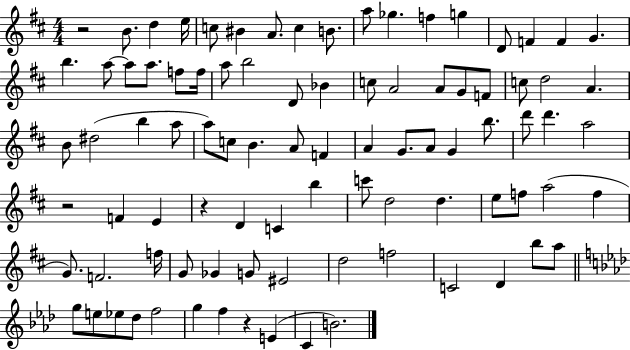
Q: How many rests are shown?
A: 4